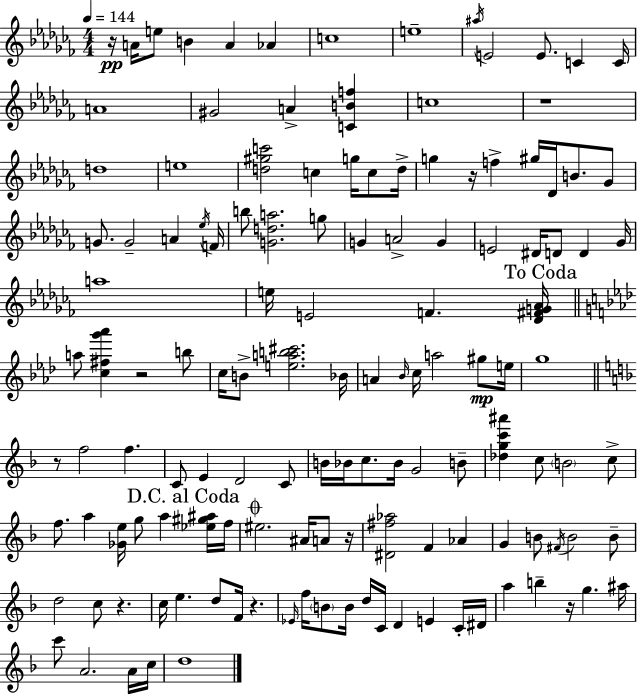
{
  \clef treble
  \numericTimeSignature
  \time 4/4
  \key aes \minor
  \tempo 4 = 144
  r16\pp a'16 e''8 b'4 a'4 aes'4 | c''1 | e''1-- | \acciaccatura { ais''16 } e'2 e'8. c'4 c'16 | \break a'1 | gis'2 a'4-> <c' b' f''>4 | c''1 | r1 | \break d''1 | e''1 | <d'' gis'' c'''>2 c''4 g''16 c''8 d''16-> | g''4 r16 f''4-> gis''16 des'16 b'8. ges'8 | \break g'8. g'2-- a'4 \acciaccatura { ees''16 } f'16 | b''8 <g' d'' a''>2. g''8 | g'4 a'2-> g'4 | e'2 dis'16 d'8 d'4 ges'16 | \break a''1 | e''16 e'2 f'4. <des' fis' g' aes'>16 | \once \override Score.RehearsalMark.break-visibility = #begin-of-line-invisible \once \override Score.RehearsalMark.self-alignment-X = #RIGHT \mark "To Coda" \bar "||" \break \key aes \major a''8 <c'' fis'' g''' aes'''>4 r2 b''8 | c''16 b'8-> <e'' a'' b'' cis'''>2. bes'16 | a'4 \grace { bes'16 } c''16 a''2 gis''8\mp e''16 | g''1 | \break \bar "||" \break \key f \major r8 f''2 f''4. | c'8 e'4 d'2 c'8 | b'16 bes'16 c''8. bes'16 g'2 b'8-- | <des'' g'' c''' ais'''>4 c''8 \parenthesize b'2 c''8-> | \break f''8. a''4 <ges' e''>16 g''8 a''4 <ees'' gis'' ais''>16 f''16 | \once \override Score.RehearsalMark.break-visibility = #begin-of-line-invisible \once \override Score.RehearsalMark.self-alignment-X = #RIGHT \mark "D.C. al Coda" <>^\markup { \musicglyph "scripts.coda" } eis''2. ais'16 a'8 r16 | <dis' fis'' aes''>2 f'4 aes'4 | g'4 b'8 \acciaccatura { fis'16 } b'2 b'8-- | \break d''2 c''8 r4. | c''16 e''4. d''8 f'16 r4. | \grace { ees'16 } f''16 \parenthesize b'8 b'16 d''16 c'16 d'4 e'4 c'16-. dis'16 | a''4 b''4-- r16 g''4. ais''16 | \break c'''8 a'2. a'16 c''16 | d''1 | \bar "|."
}